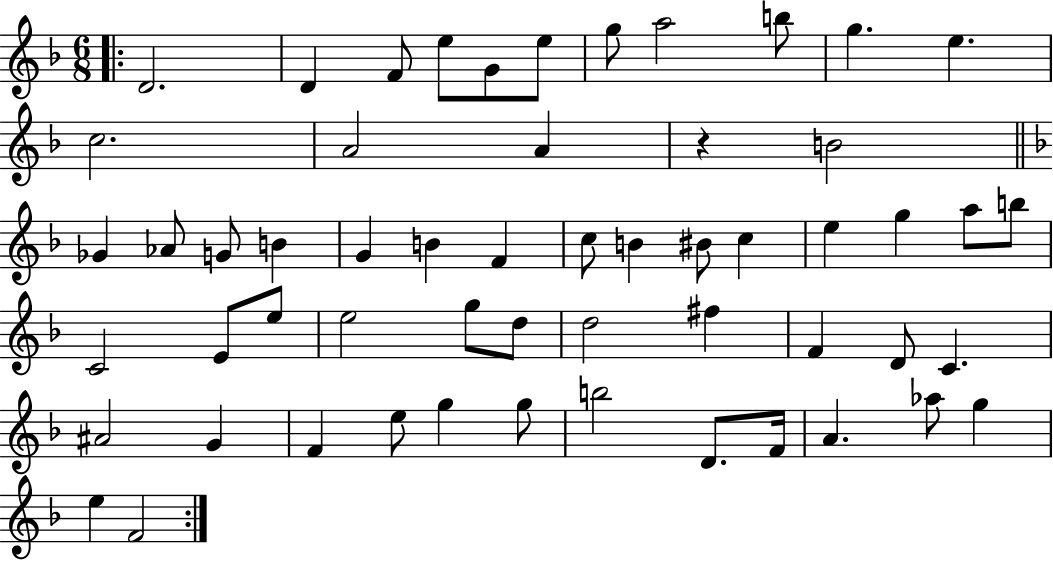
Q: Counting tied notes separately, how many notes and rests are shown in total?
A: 56